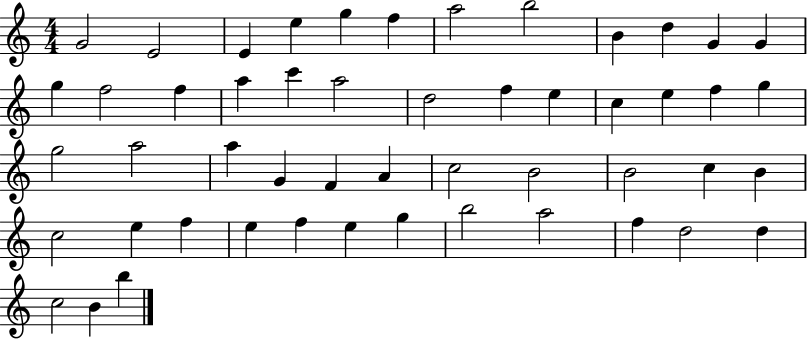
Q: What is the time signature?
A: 4/4